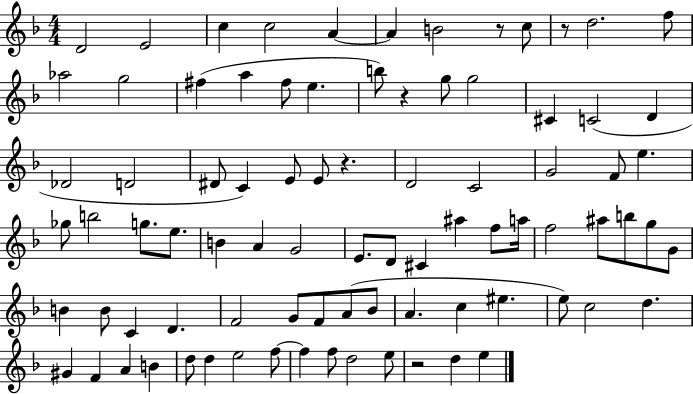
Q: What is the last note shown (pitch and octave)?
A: E5